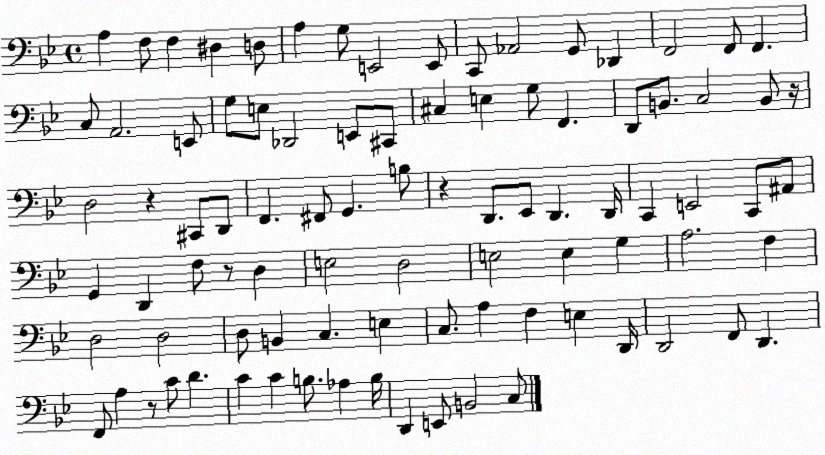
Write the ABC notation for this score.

X:1
T:
M:C
L:1/8
K:Bb clef=bass
A,2 F, F,2 ^D,2 =D, | A,2 G, =E,,4 =E,, | C,, _A,,4 G,, _D,,2 | F,,4 F,, F,,3 |
C, A,,6 =E,, | G, =E, _D,,4 =E,, ^C,, | ^C,2 =E,2 G, F,,3 | D,, =B,,3/2 C,4 =B,, z/2 |
D,4 z2 ^C,, D,, | F,,3 ^F,, G,,3 =B, | z2 D,,3/2 E,, D,,3 D,,/2 | C,,2 =E,,4 C,, ^A,, |
G,,2 D,,2 F, z D,2 | =E,4 D,4 | =E,4 =E,2 G,2 | A,6 F,2 |
D,4 D,4 | D, =B,,2 C,3 =E,2 | C,3/2 A,2 F,2 =E,2 D,,/2 | D,,4 F,, D,,3 |
F,, A,2 z C D3 | C2 C2 =B,3/2 _A,2 =B,/2 | D,,2 =E,, =B,,4 C, |]